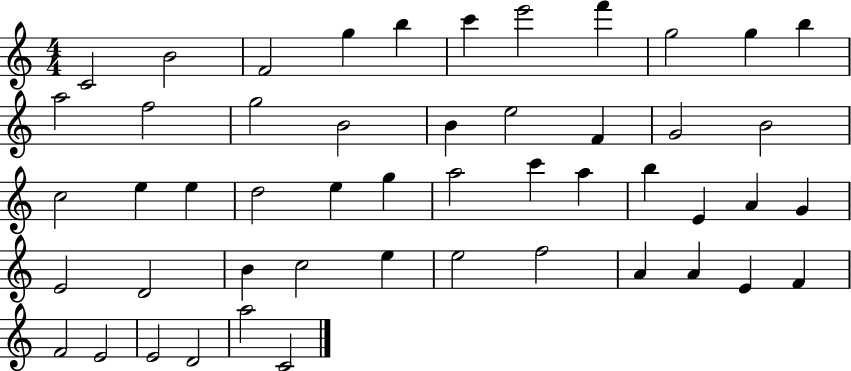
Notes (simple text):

C4/h B4/h F4/h G5/q B5/q C6/q E6/h F6/q G5/h G5/q B5/q A5/h F5/h G5/h B4/h B4/q E5/h F4/q G4/h B4/h C5/h E5/q E5/q D5/h E5/q G5/q A5/h C6/q A5/q B5/q E4/q A4/q G4/q E4/h D4/h B4/q C5/h E5/q E5/h F5/h A4/q A4/q E4/q F4/q F4/h E4/h E4/h D4/h A5/h C4/h